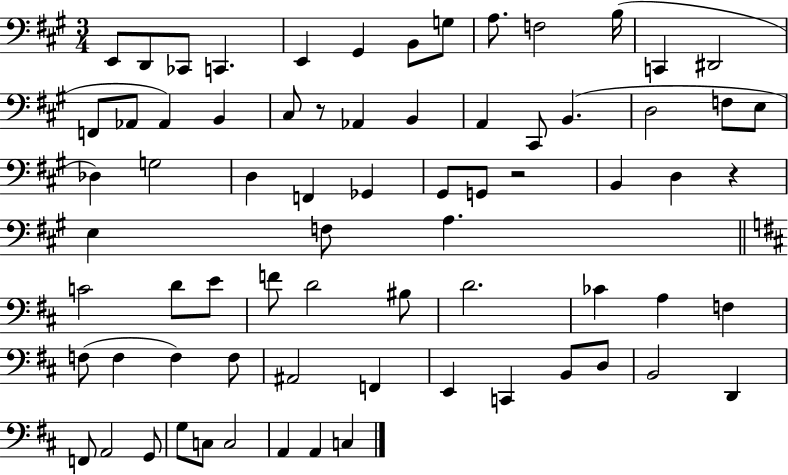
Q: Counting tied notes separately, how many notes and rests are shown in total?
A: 72